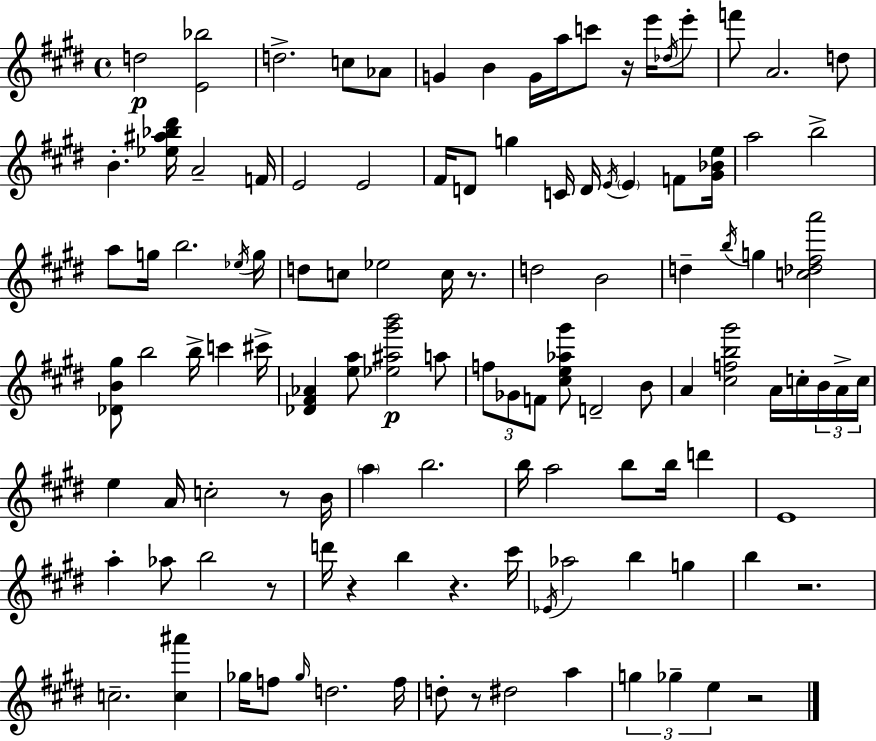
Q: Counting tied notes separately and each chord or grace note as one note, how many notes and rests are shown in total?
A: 115